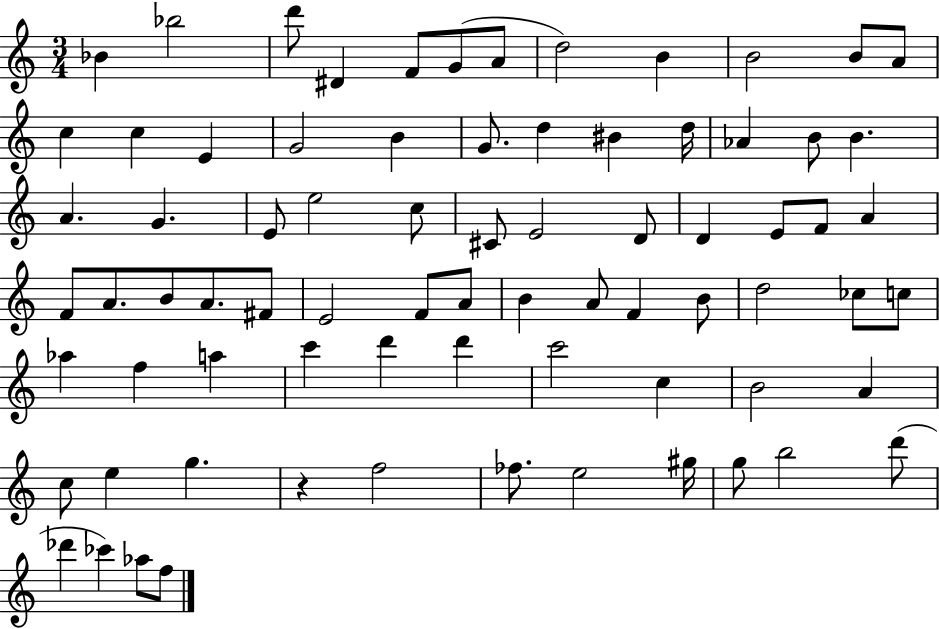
{
  \clef treble
  \numericTimeSignature
  \time 3/4
  \key c \major
  bes'4 bes''2 | d'''8 dis'4 f'8 g'8( a'8 | d''2) b'4 | b'2 b'8 a'8 | \break c''4 c''4 e'4 | g'2 b'4 | g'8. d''4 bis'4 d''16 | aes'4 b'8 b'4. | \break a'4. g'4. | e'8 e''2 c''8 | cis'8 e'2 d'8 | d'4 e'8 f'8 a'4 | \break f'8 a'8. b'8 a'8. fis'8 | e'2 f'8 a'8 | b'4 a'8 f'4 b'8 | d''2 ces''8 c''8 | \break aes''4 f''4 a''4 | c'''4 d'''4 d'''4 | c'''2 c''4 | b'2 a'4 | \break c''8 e''4 g''4. | r4 f''2 | fes''8. e''2 gis''16 | g''8 b''2 d'''8( | \break des'''4 ces'''4) aes''8 f''8 | \bar "|."
}